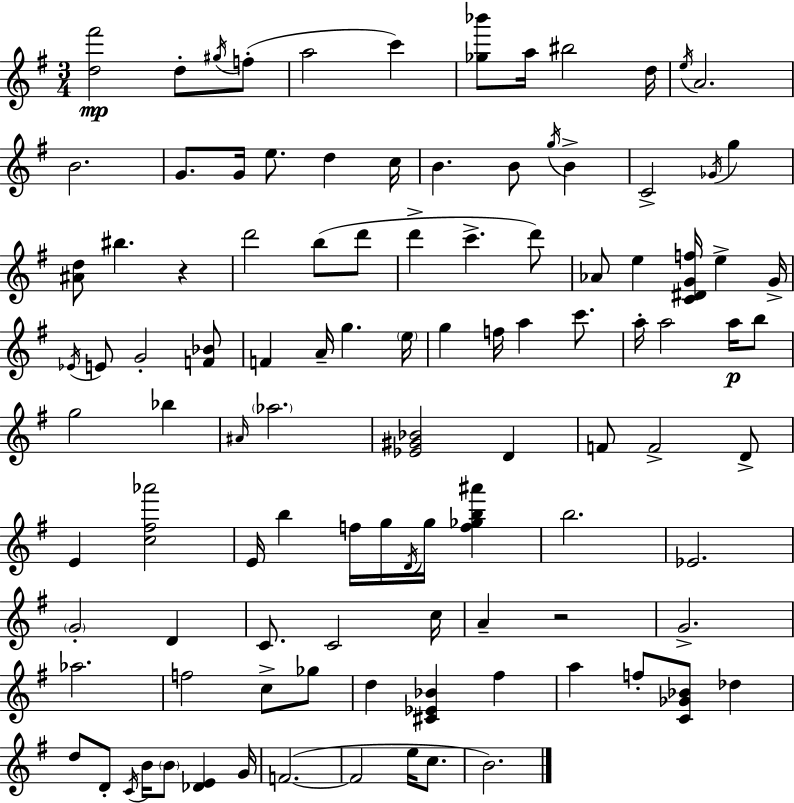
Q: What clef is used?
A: treble